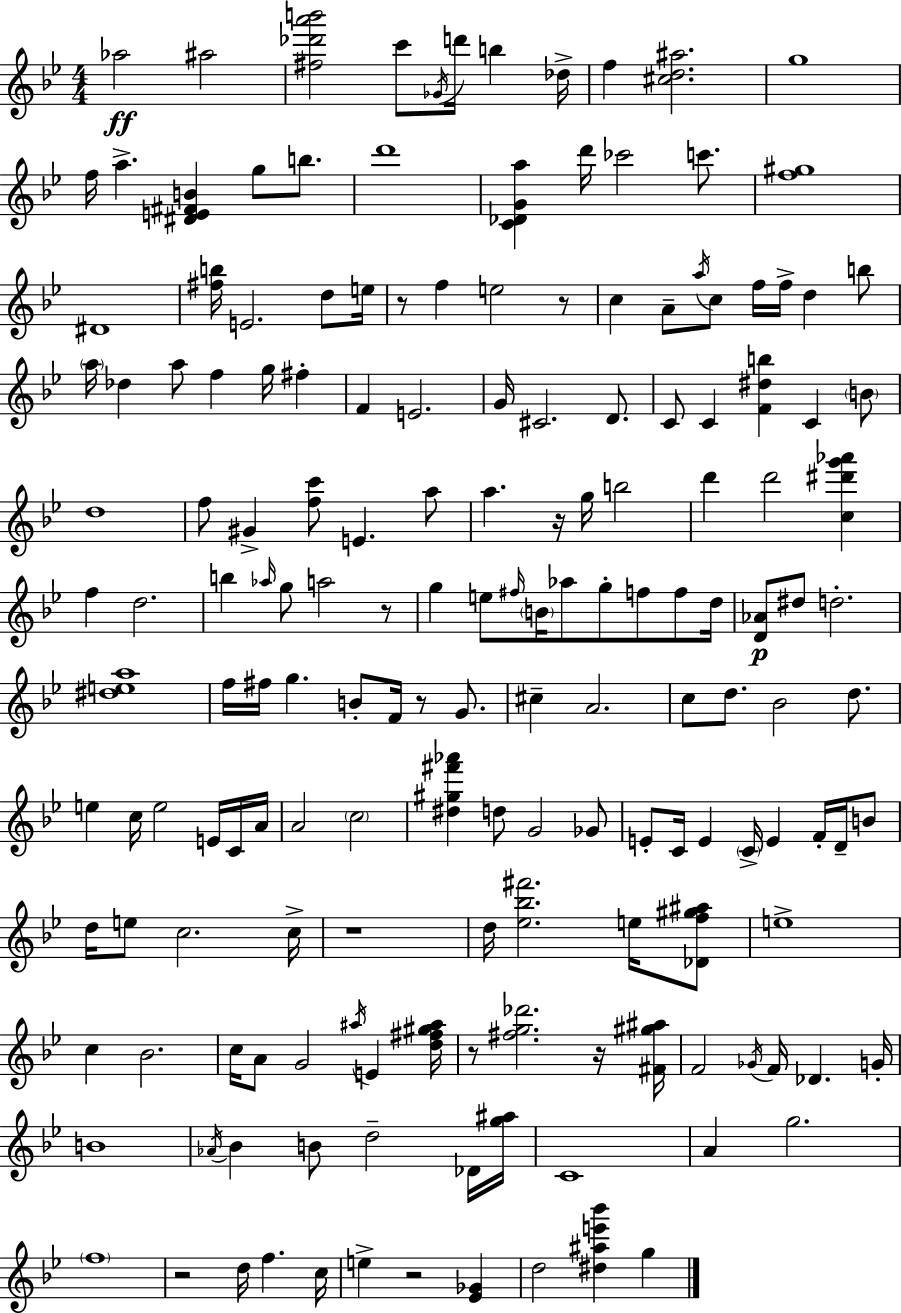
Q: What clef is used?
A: treble